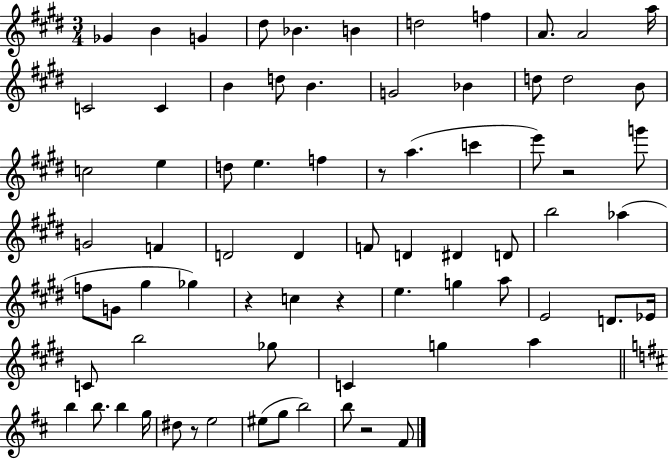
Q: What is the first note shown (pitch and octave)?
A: Gb4